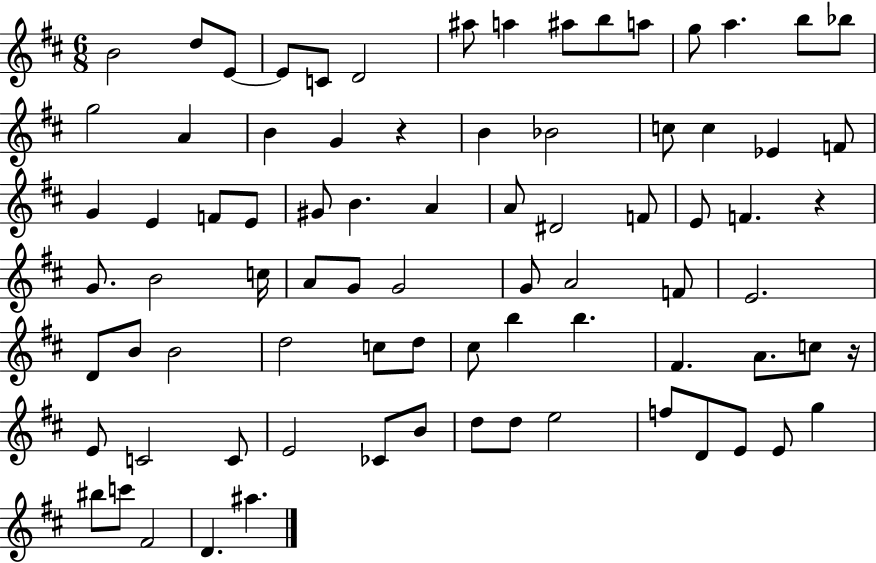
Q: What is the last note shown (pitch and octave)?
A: A#5